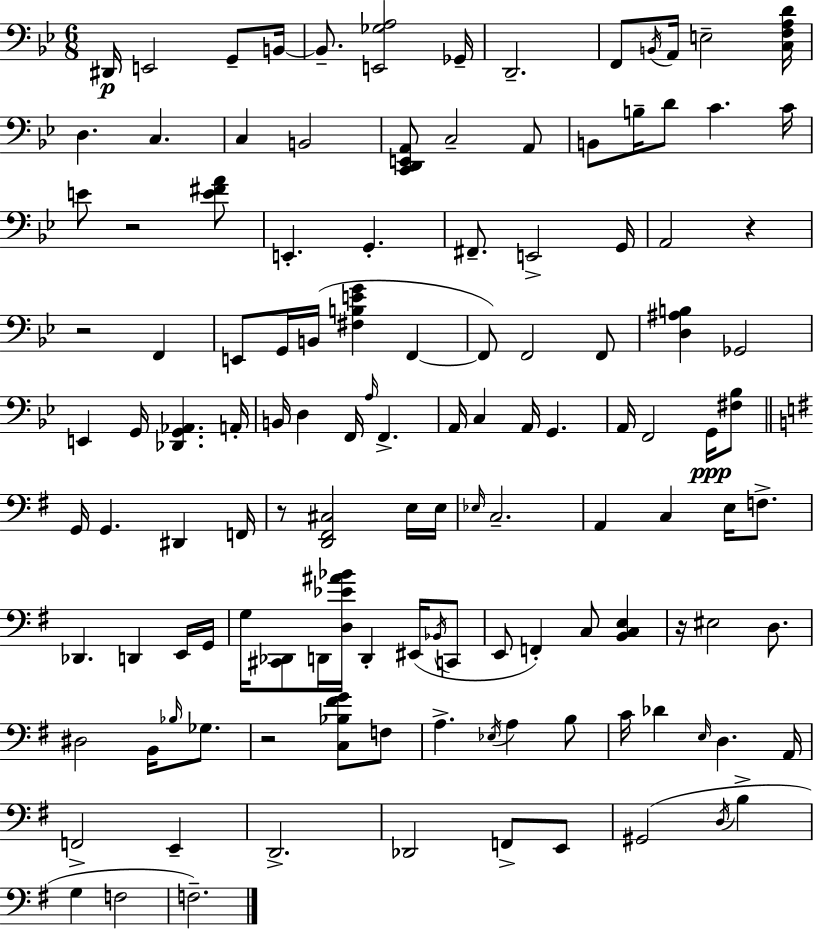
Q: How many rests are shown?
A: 6